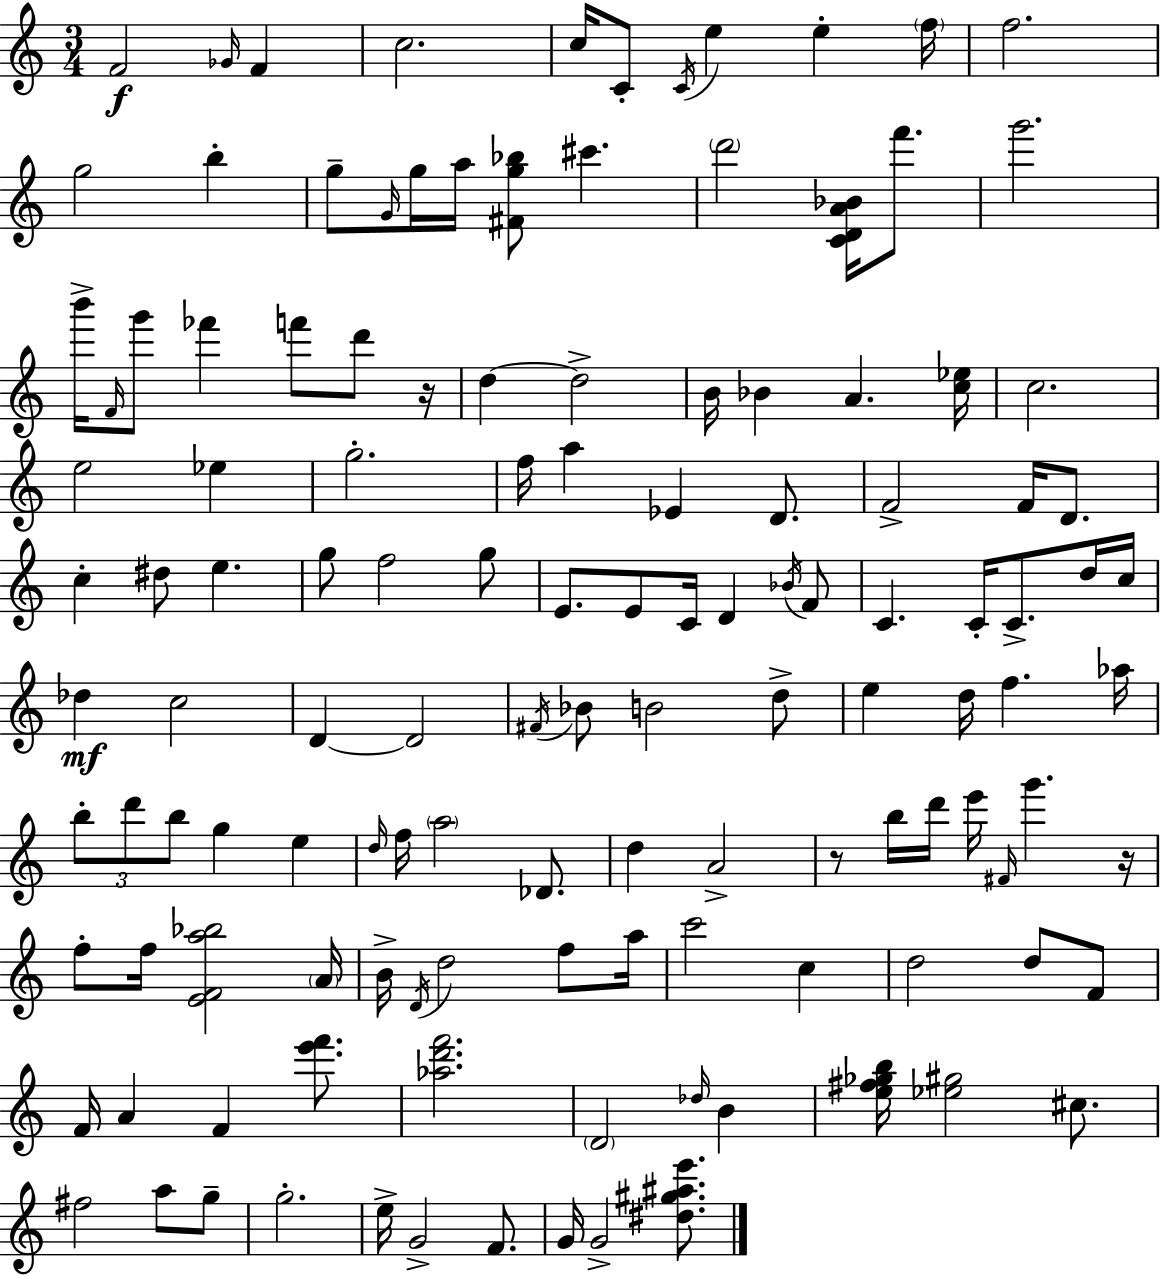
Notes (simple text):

F4/h {Gb4/s} F4/q C5/h. C5/s C4/e {C4/s} E5/q E5/q F5/s F5/h. G5/h B5/q G5/e {G4/s} G5/s A5/s [F#4,G5,Bb5]/e C#6/q. D6/h [C4,D4,A4,Bb4]/s F6/e. G6/h. B6/s {F4/s} G6/e Fb6/q F6/e D6/e R/s D5/q D5/h B4/s Bb4/q A4/q. [C5,Eb5]/s C5/h. E5/h Eb5/q G5/h. F5/s A5/q Eb4/q D4/e. F4/h F4/s D4/e. C5/q D#5/e E5/q. G5/e F5/h G5/e E4/e. E4/e C4/s D4/q {Bb4/s} F4/e C4/q. C4/s C4/e. D5/s C5/s Db5/q C5/h D4/q D4/h {F#4/s} Bb4/e B4/h D5/e E5/q D5/s F5/q. Ab5/s 3(B5/e D6/e B5/e) G5/q E5/q {D5/s} F5/s A5/h Db4/e. D5/q A4/h R/e B5/s D6/s E6/s {F#4/s} G6/q. R/s F5/e F5/s [E4,F4,A5,Bb5]/h A4/s B4/s {D4/s} D5/h F5/e A5/s C6/h C5/q D5/h D5/e F4/e F4/s A4/q F4/q [E6,F6]/e. [Ab5,D6,F6]/h. D4/h {Db5/s} B4/q [E5,F#5,Gb5,B5]/s [Eb5,G#5]/h C#5/e. F#5/h A5/e G5/e G5/h. E5/s G4/h F4/e. G4/s G4/h [D#5,G#5,A#5,E6]/e.